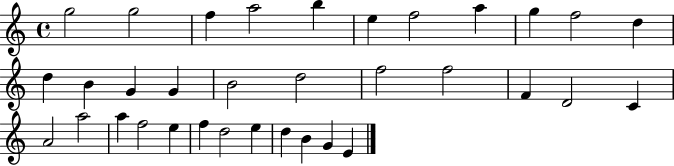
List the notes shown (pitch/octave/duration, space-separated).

G5/h G5/h F5/q A5/h B5/q E5/q F5/h A5/q G5/q F5/h D5/q D5/q B4/q G4/q G4/q B4/h D5/h F5/h F5/h F4/q D4/h C4/q A4/h A5/h A5/q F5/h E5/q F5/q D5/h E5/q D5/q B4/q G4/q E4/q